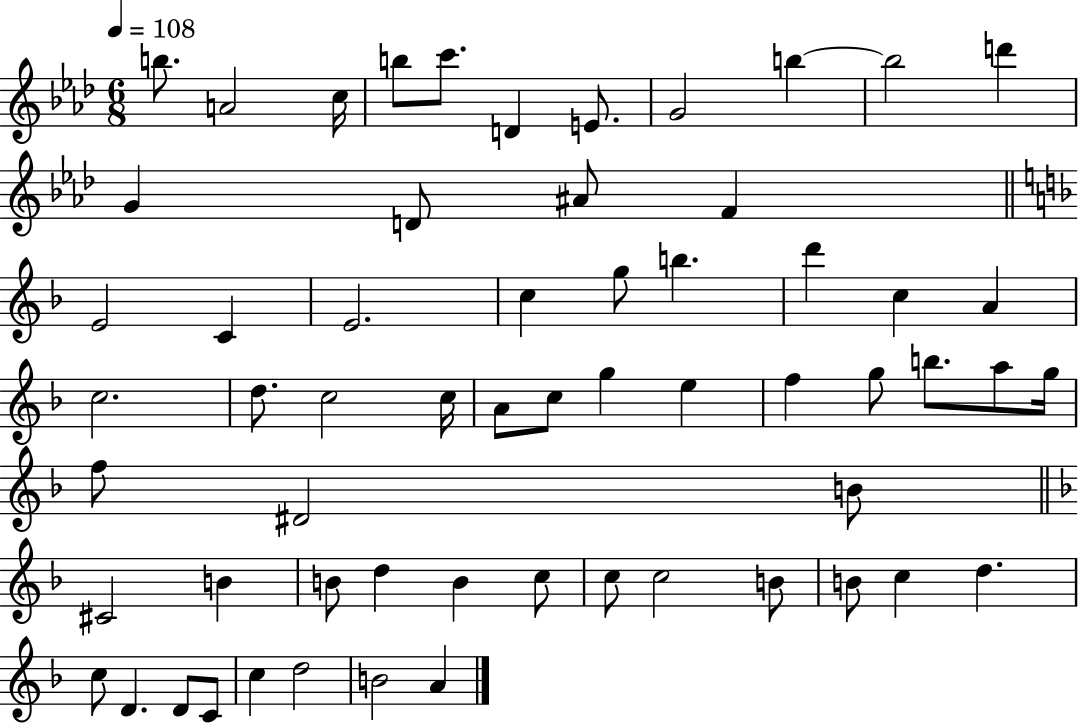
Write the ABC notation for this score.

X:1
T:
M:6/8
L:1/8
Q:1/4=108
K:Ab
=b3/2 =A4 c/2 | =b c'3/2 =D2 =E3/2 | G4 =b2- | =b4 =d'2 |
G2 =D ^A F2 ||
K:Dm
E4 C2 | E6 | c2 g =b3 | d'2 c2 A2 |
c6 | d3/2 c4 c/2 | A c g2 e2 | f2 g =b3/2 a g/2 |
f ^D4 =B ||
K:Dm
^C4 =B2 | =B d2 =B2 c | c c4 =B | =B c2 d3 |
c D3 D C | c2 d4 | =B4 A2 |]